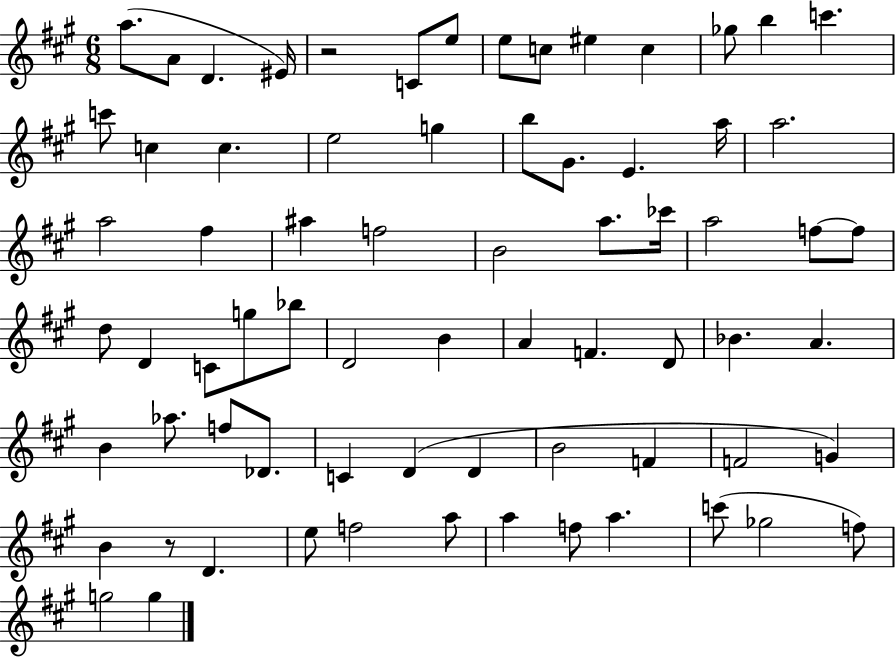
X:1
T:
M:6/8
L:1/8
K:A
(a3/2 A D3 ^E/2) | z4 =C e | e =c ^e2 =c2 | _g b2 =c'3 |
=c' =c2 =c3 | e4 =g2 | b G3/2 E3 a/2 | a6 |
a4 f2 | ^a2 =f4 | B4 a3/2 _c'/2 | a4 =f- =f |
d D2 =C =g _b | D4 B2 | A2 =F3 D | _B3 A3 |
B2 _a3/2 =f _D3/2 | =C2 (D2 D2 | B4 =F2 | =F4 =G2) |
B2 z D3 | e =f4 a | a2 =f a3 | (=c' _g4 =f) |
=g4 =g2 |]